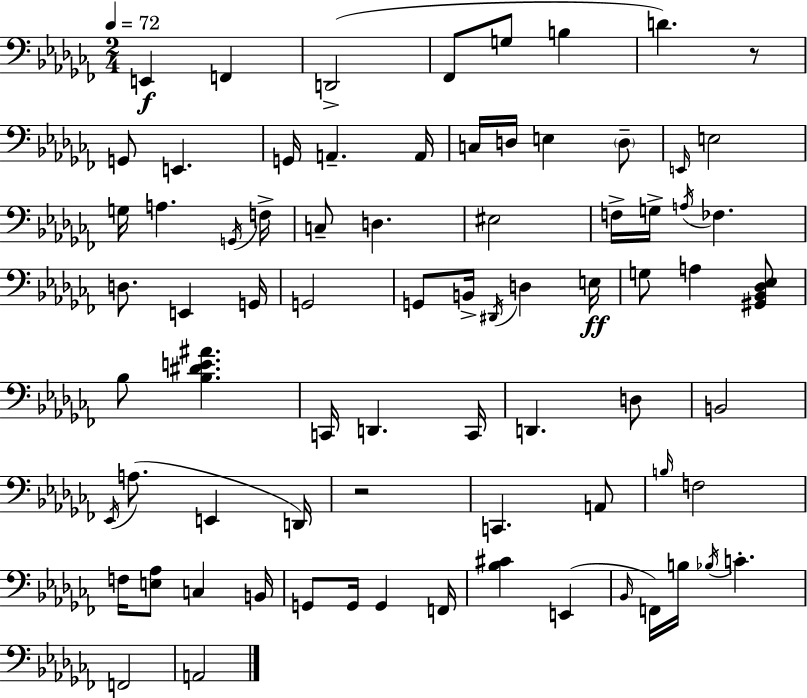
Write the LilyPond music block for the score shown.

{
  \clef bass
  \numericTimeSignature
  \time 2/4
  \key aes \minor
  \tempo 4 = 72
  e,4\f f,4 | d,2->( | fes,8 g8 b4 | d'4.) r8 | \break g,8 e,4. | g,16 a,4.-- a,16 | c16 d16 e4 \parenthesize d8-- | \grace { e,16 } e2 | \break g16 a4. \acciaccatura { g,16 } f16-> | c8-- d4. | eis2 | f16-> g16-> \acciaccatura { a16 } fes4. | \break d8. e,4 g,16 | g,2 | g,8 b,16-> \acciaccatura { dis,16 } d4 e16\ff | g8 a4 <gis, bes, des ees>8 | \break bes8 <bes dis' e' ais'>4. | c,16 d,4. c,16 | d,4. d8 | b,2 | \break \acciaccatura { ees,16 } a8.( e,4 d,16) | r2 | c,4. a,8 | \grace { b16 } f2 | \break f16 <e aes>8 c4 b,16 | g,8 g,16 g,4 f,16 | <bes cis'>4 e,4( | \grace { bes,16 } f,16) b16 \acciaccatura { bes16 } c'4.-. | \break f,2 | a,2 | \bar "|."
}